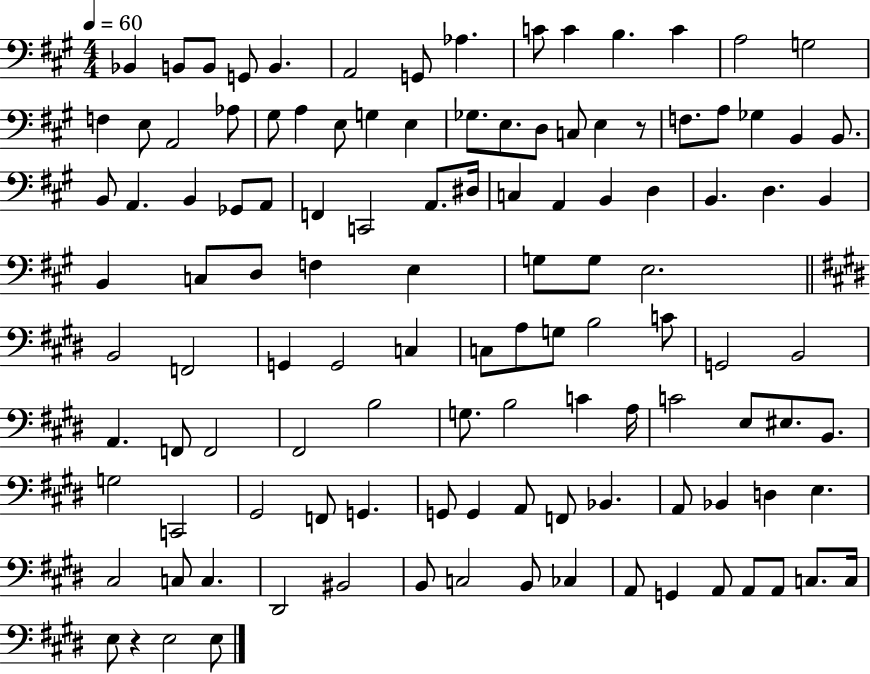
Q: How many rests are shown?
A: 2